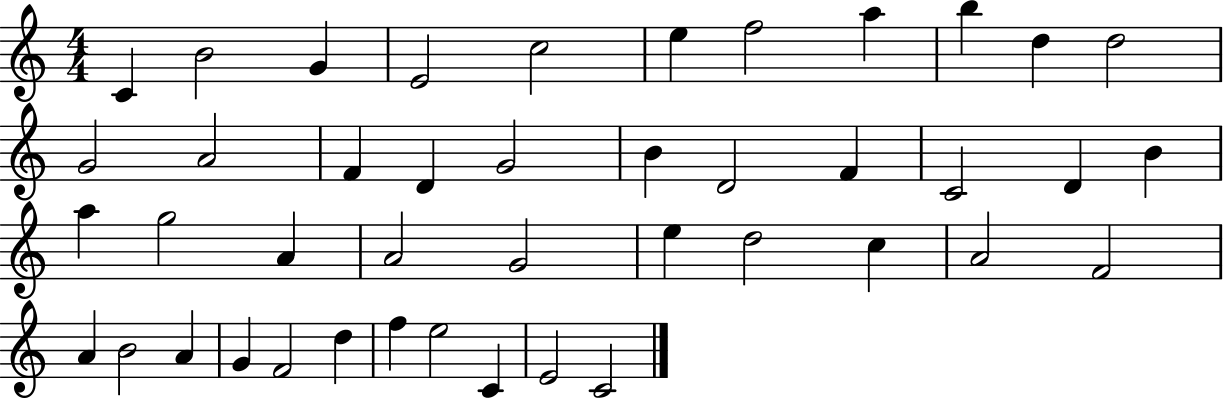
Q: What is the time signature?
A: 4/4